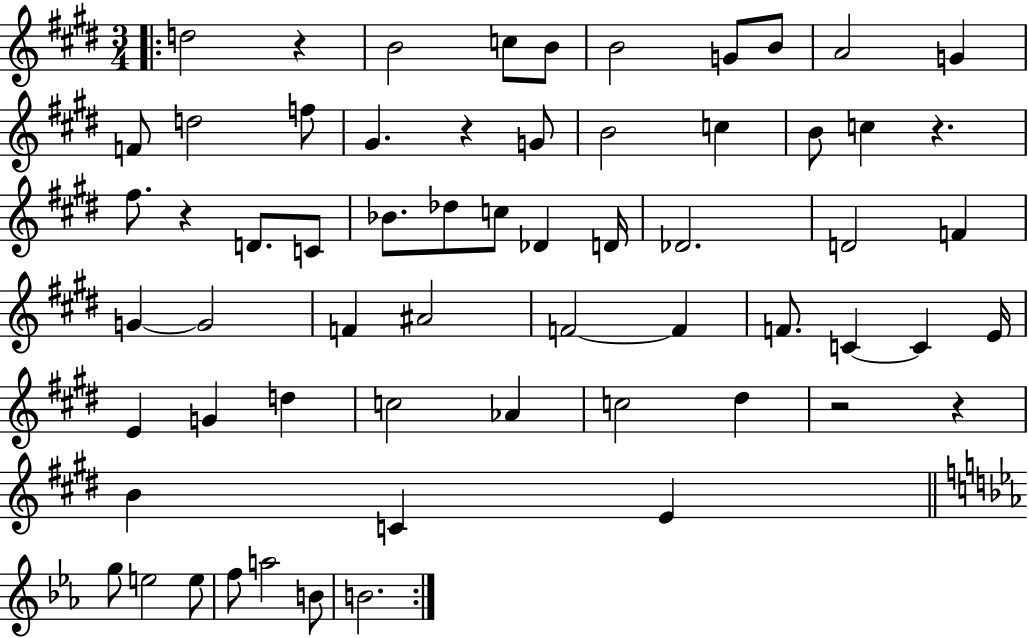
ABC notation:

X:1
T:
M:3/4
L:1/8
K:E
|: =d4 z2 | B4 =c B | B4 =G B | A4 =G2 |
=F =d4 =f | G3 z2 =G | B4 =c2 | B =c2 z3 |
f3/2 z2 =D3/2 =C | _B3/2 _d =c _D2 =D/2 | _D6 | =D4 =F2 |
=G2- =G4 | =F2 ^A4 | =F4- =F2 | =F3/2 =C2- =C2 E/2 |
E2 =G2 =d2 | =c4 _A2 | =c4 d2 | z4 z2 |
B2 =C2 E2 ||
K:Cm
g =e4 =e | f =a4 =B | =B6 :|